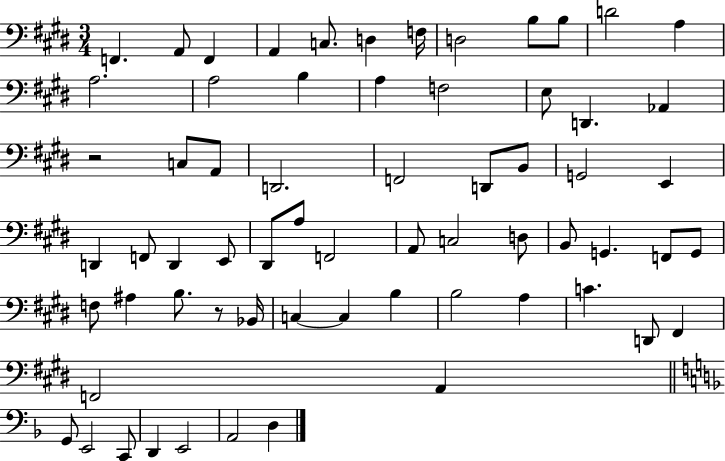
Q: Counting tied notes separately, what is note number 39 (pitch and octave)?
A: B2